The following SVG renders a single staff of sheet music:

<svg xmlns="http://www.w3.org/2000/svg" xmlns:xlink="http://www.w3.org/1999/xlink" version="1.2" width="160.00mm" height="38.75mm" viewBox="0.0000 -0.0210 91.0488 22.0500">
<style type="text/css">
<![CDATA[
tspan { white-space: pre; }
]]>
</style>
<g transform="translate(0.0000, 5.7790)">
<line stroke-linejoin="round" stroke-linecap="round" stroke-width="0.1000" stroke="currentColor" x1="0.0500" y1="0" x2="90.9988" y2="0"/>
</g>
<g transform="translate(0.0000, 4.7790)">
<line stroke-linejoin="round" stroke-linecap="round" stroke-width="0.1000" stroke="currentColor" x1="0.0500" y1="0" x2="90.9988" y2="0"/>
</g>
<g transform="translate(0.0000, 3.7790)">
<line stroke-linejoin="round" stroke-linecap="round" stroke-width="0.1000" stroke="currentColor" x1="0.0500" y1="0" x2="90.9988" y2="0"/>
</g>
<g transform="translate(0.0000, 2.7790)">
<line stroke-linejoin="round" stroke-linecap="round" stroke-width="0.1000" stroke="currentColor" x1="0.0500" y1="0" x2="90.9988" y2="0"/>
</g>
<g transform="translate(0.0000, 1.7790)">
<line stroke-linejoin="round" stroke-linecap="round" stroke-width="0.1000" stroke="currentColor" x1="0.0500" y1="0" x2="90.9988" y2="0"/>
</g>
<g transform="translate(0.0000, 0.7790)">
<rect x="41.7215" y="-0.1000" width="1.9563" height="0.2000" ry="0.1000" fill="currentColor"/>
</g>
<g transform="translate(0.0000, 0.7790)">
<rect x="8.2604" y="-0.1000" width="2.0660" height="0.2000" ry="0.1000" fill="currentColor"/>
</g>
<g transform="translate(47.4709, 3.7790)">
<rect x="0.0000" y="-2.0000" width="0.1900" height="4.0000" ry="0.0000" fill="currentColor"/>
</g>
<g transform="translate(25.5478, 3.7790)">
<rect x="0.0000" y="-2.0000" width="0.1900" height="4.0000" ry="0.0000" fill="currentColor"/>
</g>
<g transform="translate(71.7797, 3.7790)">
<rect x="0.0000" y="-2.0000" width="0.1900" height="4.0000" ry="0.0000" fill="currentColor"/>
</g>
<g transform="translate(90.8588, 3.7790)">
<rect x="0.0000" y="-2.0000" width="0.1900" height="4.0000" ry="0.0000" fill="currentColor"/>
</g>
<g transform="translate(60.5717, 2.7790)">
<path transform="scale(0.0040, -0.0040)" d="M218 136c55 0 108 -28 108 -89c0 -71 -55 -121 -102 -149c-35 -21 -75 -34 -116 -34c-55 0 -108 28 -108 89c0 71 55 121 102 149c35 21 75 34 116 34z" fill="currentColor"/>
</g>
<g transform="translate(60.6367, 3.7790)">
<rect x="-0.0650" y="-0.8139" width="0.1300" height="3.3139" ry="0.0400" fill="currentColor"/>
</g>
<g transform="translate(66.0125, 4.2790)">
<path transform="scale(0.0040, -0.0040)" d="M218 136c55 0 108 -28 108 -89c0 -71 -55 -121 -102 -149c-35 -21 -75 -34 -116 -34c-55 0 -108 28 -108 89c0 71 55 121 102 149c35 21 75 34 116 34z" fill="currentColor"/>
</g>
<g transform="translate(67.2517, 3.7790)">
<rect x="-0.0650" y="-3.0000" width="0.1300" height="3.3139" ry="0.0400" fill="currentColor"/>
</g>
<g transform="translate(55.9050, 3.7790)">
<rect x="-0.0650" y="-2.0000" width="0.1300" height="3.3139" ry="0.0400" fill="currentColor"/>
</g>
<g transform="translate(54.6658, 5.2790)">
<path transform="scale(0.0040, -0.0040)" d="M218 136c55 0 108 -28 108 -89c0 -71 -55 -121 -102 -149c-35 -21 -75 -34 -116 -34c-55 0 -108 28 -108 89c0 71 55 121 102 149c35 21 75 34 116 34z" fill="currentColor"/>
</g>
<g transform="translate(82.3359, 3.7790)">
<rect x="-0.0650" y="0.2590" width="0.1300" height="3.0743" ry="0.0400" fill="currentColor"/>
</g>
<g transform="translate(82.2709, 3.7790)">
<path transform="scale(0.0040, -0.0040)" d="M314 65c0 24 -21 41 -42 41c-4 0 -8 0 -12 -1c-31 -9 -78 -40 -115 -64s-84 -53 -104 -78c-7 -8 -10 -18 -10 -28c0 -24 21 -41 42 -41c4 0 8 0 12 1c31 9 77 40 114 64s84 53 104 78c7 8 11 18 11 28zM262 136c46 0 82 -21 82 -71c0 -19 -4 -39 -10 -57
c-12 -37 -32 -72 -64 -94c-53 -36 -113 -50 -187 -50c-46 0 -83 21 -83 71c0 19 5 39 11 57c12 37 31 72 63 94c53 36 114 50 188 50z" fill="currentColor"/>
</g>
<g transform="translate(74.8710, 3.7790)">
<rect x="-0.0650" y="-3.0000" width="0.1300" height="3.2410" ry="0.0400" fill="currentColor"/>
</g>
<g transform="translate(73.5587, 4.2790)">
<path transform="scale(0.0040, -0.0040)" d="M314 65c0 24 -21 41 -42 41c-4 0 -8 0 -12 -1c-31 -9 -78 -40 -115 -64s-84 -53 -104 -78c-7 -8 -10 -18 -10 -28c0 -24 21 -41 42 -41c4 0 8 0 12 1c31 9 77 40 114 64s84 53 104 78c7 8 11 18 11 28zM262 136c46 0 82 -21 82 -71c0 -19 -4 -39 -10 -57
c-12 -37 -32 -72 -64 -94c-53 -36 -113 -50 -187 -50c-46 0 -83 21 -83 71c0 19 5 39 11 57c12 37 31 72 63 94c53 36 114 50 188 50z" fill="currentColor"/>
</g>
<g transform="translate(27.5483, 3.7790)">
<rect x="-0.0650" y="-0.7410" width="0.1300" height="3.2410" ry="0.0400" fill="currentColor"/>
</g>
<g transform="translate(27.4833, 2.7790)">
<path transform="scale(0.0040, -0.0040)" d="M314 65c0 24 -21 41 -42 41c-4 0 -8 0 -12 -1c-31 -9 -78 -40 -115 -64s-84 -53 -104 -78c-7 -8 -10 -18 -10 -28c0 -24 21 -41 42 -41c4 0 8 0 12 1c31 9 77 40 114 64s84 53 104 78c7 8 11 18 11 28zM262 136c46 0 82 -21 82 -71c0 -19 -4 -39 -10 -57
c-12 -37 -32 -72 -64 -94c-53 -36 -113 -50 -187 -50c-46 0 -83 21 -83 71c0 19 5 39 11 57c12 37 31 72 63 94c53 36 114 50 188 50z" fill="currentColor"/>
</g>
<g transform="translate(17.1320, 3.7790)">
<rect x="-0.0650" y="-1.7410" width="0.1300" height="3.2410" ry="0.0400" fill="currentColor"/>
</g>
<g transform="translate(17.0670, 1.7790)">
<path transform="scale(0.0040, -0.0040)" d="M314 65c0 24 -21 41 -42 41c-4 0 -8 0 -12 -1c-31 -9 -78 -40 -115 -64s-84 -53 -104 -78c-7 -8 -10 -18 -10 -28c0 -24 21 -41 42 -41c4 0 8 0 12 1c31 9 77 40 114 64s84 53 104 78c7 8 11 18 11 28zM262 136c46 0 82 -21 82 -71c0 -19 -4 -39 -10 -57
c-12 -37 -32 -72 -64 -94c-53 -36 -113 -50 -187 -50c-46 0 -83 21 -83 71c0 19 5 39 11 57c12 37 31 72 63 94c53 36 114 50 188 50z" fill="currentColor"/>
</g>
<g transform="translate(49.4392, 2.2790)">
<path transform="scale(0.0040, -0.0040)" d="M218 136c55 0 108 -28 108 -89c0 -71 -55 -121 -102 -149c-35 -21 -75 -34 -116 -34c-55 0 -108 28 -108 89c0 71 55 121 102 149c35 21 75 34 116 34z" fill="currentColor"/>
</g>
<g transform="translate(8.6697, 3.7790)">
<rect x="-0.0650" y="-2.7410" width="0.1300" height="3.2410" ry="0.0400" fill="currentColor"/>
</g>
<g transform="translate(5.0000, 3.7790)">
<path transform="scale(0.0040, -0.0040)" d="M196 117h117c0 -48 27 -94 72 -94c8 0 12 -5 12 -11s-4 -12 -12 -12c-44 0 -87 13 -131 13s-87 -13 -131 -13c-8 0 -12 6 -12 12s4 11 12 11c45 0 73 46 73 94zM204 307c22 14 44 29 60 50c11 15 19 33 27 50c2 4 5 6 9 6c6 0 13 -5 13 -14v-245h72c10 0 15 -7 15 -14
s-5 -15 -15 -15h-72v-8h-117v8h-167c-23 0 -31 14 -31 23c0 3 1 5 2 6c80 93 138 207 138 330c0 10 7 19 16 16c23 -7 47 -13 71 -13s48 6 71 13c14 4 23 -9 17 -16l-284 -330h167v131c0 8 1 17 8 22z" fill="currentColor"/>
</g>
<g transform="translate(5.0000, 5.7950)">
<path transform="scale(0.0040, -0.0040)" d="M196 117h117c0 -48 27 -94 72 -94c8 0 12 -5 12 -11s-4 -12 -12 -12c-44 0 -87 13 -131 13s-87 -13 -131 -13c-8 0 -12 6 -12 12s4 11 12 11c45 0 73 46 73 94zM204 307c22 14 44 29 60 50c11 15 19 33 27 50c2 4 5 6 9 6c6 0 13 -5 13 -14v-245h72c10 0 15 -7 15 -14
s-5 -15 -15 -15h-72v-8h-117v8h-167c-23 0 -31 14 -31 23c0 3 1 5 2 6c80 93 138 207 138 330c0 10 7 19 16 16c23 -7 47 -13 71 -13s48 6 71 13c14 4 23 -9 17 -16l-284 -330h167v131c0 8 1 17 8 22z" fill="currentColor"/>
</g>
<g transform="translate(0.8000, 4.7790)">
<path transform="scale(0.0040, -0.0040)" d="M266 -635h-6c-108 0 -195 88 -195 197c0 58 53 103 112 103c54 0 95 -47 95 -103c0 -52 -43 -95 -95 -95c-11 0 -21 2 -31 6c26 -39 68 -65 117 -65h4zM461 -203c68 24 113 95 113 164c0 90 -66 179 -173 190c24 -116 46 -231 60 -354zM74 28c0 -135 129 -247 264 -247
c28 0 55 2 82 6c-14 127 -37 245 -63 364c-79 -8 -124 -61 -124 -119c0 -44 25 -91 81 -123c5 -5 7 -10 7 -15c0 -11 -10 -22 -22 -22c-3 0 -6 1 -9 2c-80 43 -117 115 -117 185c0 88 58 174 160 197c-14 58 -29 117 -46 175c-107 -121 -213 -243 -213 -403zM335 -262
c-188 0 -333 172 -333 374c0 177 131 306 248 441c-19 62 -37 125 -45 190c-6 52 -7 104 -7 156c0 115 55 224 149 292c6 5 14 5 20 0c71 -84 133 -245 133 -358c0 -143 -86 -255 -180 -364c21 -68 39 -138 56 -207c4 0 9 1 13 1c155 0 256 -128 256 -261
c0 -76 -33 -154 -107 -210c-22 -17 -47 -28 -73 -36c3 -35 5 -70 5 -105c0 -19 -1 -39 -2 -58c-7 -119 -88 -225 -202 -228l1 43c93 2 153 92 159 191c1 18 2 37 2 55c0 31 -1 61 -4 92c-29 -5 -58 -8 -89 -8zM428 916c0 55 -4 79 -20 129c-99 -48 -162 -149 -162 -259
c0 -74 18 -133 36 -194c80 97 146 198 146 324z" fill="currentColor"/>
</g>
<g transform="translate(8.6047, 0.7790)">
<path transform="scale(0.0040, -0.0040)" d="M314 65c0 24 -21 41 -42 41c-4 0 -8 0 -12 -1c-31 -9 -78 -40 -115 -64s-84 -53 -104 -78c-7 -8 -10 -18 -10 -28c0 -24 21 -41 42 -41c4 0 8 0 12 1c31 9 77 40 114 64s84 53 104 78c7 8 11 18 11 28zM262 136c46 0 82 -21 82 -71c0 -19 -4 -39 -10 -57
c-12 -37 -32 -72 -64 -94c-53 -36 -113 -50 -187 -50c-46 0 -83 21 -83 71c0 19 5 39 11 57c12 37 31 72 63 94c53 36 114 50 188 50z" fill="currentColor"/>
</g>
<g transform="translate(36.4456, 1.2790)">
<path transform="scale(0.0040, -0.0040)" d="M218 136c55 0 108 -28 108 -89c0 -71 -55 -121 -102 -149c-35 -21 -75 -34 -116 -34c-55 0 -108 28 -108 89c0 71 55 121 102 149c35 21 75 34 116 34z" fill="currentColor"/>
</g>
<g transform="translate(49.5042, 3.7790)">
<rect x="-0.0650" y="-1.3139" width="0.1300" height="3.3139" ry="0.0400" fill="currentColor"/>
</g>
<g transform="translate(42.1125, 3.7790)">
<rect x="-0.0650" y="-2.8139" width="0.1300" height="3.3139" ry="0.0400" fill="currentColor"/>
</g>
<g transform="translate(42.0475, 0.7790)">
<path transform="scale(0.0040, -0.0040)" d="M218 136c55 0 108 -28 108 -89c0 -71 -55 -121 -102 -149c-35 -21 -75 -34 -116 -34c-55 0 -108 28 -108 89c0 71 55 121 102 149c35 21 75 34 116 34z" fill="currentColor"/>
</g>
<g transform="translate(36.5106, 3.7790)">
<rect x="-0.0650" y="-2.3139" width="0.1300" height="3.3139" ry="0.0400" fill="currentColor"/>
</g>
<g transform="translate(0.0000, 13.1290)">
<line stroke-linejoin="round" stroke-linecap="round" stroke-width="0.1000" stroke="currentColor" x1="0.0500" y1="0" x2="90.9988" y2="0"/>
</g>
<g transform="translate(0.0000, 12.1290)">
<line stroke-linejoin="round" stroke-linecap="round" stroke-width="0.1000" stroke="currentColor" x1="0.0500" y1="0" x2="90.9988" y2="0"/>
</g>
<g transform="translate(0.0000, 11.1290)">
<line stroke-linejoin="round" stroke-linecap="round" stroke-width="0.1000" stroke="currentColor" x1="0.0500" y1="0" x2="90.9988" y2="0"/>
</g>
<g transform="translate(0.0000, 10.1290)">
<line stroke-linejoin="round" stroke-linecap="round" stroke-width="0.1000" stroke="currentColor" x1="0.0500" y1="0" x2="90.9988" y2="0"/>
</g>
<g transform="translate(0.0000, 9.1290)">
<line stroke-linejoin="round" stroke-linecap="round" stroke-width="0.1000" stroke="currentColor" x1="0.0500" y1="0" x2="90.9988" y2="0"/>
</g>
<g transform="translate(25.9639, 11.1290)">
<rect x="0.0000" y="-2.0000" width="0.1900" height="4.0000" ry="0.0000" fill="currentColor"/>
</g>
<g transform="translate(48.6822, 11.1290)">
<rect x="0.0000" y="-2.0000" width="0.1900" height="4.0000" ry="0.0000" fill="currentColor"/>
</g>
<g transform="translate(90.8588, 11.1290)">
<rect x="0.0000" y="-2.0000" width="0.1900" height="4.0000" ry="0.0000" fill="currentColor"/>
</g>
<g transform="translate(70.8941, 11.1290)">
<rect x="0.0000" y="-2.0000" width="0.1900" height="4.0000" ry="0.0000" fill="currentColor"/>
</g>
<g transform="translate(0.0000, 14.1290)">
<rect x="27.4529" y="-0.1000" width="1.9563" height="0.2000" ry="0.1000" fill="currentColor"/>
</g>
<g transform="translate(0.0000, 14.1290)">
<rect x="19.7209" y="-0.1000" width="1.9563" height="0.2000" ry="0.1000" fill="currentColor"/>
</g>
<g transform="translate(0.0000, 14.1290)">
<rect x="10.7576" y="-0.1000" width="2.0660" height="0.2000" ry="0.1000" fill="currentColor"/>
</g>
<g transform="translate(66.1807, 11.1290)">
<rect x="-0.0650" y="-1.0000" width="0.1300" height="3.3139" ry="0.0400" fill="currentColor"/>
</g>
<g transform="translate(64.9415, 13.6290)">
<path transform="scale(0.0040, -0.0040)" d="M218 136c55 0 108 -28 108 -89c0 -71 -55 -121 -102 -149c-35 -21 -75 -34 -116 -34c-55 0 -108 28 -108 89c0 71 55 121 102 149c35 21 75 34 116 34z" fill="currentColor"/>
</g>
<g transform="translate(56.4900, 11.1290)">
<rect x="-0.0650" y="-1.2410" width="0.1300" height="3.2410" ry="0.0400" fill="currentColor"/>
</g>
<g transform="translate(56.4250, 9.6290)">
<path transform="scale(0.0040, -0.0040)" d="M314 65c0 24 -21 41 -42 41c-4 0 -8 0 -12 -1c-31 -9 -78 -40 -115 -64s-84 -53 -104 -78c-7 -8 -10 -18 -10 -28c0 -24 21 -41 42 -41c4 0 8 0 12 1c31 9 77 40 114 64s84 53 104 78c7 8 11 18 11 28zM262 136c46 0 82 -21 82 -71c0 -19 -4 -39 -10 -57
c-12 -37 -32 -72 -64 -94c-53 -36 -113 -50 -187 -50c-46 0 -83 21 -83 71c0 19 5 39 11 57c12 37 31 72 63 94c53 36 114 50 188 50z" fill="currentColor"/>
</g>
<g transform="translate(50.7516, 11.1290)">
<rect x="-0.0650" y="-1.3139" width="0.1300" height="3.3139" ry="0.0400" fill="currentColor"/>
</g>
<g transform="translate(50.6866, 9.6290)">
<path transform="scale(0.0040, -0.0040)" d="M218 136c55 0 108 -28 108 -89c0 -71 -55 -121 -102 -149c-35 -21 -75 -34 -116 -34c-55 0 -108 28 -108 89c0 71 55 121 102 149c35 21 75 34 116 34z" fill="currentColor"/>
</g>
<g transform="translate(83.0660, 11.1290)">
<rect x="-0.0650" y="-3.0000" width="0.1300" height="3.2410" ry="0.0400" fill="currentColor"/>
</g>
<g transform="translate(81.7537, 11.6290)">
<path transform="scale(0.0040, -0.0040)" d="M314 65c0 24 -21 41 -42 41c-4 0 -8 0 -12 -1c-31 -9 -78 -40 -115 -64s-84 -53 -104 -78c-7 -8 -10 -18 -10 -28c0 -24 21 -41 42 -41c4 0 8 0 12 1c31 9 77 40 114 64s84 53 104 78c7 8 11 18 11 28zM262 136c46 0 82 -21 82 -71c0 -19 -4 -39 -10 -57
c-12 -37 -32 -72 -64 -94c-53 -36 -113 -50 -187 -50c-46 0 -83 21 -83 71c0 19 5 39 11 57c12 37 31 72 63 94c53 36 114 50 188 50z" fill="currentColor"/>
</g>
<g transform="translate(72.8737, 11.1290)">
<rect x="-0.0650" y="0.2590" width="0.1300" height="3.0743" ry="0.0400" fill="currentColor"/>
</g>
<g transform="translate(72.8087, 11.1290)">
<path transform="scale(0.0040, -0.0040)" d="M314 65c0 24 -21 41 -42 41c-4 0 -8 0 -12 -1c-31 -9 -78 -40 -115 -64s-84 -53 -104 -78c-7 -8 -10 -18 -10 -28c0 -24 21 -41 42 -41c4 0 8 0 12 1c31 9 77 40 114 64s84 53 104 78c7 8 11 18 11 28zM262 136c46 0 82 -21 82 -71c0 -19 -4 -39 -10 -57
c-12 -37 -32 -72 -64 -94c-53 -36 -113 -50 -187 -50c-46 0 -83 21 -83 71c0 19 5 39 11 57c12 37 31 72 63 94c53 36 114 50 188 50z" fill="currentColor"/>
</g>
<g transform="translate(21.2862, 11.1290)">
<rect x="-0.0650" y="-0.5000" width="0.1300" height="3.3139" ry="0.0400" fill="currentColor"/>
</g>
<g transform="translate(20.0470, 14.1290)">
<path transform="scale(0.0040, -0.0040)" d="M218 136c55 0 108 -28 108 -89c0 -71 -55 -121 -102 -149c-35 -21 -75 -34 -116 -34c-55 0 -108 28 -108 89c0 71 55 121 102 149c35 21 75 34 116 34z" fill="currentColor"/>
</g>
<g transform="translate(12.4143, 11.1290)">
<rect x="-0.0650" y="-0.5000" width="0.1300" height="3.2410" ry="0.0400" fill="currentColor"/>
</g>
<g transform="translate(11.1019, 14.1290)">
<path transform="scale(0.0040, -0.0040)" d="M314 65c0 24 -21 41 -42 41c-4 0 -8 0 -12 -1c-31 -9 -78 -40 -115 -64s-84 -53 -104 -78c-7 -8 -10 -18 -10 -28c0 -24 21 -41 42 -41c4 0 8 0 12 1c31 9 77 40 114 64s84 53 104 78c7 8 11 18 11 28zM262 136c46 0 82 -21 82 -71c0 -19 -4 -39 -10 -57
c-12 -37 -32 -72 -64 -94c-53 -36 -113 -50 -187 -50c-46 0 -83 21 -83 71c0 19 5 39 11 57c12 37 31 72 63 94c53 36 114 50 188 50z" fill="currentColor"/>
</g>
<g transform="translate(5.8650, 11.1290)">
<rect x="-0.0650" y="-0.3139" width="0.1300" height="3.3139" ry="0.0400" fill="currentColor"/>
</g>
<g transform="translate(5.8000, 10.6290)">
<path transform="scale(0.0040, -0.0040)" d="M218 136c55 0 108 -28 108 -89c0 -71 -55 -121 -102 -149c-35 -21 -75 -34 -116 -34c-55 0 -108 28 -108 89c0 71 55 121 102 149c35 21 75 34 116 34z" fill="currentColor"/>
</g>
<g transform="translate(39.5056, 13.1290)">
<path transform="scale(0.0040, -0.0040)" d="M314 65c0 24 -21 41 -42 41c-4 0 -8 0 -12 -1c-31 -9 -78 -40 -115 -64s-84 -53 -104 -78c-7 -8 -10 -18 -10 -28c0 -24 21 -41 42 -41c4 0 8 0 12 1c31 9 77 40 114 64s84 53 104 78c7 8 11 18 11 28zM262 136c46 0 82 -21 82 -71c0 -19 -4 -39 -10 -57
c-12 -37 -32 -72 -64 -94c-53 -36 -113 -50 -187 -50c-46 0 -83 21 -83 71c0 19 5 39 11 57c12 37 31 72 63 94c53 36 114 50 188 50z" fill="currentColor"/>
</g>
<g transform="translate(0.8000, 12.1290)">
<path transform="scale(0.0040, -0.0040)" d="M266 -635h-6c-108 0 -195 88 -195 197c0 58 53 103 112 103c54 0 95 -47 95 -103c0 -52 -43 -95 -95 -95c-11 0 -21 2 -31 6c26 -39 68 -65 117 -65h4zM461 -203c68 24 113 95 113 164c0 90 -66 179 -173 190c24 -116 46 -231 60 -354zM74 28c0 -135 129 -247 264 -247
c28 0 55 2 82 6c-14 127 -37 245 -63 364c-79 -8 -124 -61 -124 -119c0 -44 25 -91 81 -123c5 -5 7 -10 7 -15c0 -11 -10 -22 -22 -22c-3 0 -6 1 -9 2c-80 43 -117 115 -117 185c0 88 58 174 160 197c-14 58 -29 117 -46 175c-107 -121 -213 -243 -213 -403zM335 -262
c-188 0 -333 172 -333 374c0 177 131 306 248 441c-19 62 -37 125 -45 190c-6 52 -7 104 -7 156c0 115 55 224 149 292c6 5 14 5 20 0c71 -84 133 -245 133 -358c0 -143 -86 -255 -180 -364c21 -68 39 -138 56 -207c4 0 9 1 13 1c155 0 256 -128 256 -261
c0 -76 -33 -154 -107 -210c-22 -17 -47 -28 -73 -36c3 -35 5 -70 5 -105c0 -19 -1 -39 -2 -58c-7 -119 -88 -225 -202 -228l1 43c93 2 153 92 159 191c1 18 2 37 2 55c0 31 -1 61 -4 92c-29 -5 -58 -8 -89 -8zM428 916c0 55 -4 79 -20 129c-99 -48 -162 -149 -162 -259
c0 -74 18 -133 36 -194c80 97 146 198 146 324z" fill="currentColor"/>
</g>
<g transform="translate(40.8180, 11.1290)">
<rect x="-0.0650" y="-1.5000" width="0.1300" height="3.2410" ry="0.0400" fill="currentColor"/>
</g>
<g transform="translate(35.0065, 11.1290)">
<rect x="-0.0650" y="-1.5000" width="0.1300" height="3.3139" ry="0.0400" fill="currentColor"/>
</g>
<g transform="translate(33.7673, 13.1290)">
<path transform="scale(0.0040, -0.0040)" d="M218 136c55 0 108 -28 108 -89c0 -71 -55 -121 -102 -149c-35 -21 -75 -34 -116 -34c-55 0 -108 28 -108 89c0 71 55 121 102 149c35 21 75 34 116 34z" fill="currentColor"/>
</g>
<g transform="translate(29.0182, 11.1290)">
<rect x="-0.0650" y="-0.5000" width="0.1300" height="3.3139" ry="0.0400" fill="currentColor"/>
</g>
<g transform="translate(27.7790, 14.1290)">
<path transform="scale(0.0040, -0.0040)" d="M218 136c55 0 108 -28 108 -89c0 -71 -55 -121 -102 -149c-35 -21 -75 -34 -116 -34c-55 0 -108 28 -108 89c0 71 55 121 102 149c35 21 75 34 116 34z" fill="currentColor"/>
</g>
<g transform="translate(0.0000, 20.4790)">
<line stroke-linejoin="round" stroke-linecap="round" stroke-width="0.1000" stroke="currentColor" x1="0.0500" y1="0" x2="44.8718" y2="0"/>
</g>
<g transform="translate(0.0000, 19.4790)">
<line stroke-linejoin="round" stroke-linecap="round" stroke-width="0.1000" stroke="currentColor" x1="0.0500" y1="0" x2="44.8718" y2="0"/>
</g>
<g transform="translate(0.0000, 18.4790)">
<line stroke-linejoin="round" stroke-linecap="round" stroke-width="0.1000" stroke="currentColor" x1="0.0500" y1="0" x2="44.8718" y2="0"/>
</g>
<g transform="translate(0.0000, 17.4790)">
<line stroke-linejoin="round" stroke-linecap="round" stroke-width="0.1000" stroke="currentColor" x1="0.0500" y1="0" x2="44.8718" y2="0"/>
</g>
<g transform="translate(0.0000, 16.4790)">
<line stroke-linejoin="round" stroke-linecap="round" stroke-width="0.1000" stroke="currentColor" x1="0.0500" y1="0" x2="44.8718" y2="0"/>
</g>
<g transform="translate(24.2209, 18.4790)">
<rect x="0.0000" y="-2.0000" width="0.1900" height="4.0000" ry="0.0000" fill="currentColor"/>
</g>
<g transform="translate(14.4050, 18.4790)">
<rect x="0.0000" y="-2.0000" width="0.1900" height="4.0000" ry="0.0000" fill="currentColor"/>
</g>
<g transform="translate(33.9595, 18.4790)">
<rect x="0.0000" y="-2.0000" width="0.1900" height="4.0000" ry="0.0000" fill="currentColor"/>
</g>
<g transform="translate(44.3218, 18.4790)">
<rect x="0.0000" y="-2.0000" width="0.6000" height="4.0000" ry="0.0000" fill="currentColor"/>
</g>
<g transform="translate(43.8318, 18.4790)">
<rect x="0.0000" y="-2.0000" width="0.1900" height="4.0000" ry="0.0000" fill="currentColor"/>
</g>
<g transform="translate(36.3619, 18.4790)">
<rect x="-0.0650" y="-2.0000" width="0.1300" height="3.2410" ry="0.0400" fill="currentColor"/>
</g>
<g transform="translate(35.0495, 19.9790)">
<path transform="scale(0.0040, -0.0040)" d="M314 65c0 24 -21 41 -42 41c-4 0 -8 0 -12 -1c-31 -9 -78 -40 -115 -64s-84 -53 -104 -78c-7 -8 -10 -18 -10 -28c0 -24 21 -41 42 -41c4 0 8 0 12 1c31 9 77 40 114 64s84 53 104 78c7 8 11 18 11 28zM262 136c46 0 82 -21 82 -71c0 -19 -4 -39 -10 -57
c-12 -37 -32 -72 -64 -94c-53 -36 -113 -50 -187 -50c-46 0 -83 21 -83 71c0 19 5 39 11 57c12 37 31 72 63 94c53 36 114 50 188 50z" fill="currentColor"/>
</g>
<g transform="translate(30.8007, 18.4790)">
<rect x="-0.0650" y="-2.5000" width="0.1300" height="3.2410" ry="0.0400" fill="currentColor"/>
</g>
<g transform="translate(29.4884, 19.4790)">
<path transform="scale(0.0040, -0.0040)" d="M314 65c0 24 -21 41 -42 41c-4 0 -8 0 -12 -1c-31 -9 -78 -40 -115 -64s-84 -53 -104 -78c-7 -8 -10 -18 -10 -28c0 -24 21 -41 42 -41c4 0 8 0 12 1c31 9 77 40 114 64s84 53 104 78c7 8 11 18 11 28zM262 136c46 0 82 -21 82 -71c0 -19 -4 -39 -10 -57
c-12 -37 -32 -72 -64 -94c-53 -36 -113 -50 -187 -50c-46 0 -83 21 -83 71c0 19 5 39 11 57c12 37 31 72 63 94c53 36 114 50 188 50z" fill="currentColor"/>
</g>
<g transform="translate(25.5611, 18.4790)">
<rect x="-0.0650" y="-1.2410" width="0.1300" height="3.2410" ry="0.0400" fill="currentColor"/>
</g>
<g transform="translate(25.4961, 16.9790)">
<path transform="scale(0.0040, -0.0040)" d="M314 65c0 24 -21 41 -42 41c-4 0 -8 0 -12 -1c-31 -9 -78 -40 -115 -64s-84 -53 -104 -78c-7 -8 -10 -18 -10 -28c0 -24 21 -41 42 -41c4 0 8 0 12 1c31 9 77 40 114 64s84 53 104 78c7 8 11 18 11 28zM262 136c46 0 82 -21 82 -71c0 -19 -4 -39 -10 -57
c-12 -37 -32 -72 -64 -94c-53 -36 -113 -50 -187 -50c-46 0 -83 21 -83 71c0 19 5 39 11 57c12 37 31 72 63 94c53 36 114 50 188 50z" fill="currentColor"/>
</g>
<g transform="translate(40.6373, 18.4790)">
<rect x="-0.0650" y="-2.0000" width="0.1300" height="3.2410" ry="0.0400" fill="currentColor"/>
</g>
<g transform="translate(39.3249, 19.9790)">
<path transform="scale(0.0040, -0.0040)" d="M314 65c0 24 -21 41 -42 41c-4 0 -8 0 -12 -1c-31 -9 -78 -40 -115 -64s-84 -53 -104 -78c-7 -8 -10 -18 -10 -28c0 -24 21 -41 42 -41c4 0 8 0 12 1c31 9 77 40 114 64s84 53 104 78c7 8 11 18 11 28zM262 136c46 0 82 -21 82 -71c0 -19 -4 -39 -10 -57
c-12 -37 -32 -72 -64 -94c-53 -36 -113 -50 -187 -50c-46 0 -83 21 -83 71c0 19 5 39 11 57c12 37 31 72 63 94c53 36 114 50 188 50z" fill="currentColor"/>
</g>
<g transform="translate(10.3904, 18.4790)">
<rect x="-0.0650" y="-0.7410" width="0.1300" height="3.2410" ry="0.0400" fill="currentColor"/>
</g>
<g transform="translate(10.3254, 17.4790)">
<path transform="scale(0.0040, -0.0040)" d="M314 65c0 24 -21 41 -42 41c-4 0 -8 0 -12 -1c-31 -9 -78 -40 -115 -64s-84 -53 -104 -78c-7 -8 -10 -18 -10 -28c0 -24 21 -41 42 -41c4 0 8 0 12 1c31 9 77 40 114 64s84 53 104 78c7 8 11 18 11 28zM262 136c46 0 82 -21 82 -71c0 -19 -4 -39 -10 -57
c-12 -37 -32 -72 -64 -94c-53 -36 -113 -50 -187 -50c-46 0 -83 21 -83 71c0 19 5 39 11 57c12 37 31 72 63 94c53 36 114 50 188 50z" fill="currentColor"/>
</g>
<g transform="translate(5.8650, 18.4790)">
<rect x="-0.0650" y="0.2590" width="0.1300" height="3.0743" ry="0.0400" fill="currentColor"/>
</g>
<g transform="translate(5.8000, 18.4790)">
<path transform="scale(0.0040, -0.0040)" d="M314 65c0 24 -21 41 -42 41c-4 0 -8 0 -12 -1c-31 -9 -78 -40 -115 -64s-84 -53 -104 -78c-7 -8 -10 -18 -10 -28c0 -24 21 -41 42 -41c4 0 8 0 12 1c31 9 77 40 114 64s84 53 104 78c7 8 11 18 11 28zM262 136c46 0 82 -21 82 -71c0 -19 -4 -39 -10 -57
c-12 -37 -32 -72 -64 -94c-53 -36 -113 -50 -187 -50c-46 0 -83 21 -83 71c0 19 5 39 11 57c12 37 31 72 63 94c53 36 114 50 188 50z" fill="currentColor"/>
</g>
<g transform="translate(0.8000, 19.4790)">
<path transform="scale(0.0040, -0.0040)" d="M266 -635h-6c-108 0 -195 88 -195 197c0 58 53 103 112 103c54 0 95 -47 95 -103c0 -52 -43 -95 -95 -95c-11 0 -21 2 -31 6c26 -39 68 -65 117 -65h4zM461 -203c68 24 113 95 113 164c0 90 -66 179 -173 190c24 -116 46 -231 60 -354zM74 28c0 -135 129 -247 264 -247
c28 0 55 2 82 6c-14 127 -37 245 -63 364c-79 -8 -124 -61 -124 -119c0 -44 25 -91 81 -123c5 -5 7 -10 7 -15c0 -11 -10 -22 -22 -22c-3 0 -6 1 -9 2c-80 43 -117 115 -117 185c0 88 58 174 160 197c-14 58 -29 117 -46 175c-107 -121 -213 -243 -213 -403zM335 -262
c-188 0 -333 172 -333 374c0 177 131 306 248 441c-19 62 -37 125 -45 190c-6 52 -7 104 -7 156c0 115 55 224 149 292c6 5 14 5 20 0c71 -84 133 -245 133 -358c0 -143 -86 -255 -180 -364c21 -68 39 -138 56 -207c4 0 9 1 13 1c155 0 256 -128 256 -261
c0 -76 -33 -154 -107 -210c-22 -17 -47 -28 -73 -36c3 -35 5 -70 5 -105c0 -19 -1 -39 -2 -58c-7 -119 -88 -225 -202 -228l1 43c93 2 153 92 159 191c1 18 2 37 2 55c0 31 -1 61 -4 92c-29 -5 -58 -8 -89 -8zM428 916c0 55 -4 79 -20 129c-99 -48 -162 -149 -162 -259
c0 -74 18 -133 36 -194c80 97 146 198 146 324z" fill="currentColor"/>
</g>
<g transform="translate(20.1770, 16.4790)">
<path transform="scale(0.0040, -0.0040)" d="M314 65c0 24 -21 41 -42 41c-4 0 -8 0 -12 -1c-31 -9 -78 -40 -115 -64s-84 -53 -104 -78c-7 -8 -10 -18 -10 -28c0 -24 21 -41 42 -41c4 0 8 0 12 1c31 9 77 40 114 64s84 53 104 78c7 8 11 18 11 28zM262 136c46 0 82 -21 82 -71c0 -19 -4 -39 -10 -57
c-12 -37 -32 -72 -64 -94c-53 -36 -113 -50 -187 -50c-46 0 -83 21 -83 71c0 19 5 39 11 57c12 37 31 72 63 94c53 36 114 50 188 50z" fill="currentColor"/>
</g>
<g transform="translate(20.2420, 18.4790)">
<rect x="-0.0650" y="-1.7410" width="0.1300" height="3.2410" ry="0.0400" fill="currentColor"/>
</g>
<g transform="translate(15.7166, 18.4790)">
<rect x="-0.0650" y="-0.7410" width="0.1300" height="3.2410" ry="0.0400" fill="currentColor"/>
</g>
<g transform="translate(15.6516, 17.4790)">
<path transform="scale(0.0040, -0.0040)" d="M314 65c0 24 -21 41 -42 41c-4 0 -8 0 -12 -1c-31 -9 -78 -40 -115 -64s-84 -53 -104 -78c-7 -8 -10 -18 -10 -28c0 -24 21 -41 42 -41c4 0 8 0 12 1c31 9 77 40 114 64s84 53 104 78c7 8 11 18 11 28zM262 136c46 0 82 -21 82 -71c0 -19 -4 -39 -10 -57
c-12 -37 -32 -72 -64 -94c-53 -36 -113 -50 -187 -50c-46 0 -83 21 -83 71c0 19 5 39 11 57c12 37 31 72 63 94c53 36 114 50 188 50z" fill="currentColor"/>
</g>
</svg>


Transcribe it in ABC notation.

X:1
T:
M:4/4
L:1/8
K:C
a4 f4 | d4 g2 a2 | e2 F2 d2 A2 | A4 B4 |
c2 C4 C2 | C2 E2 E4 | e2 e4 D2 | B4 A4 |
B4 d4 | d4 f4 | e4 G4 | F4 F4 |]